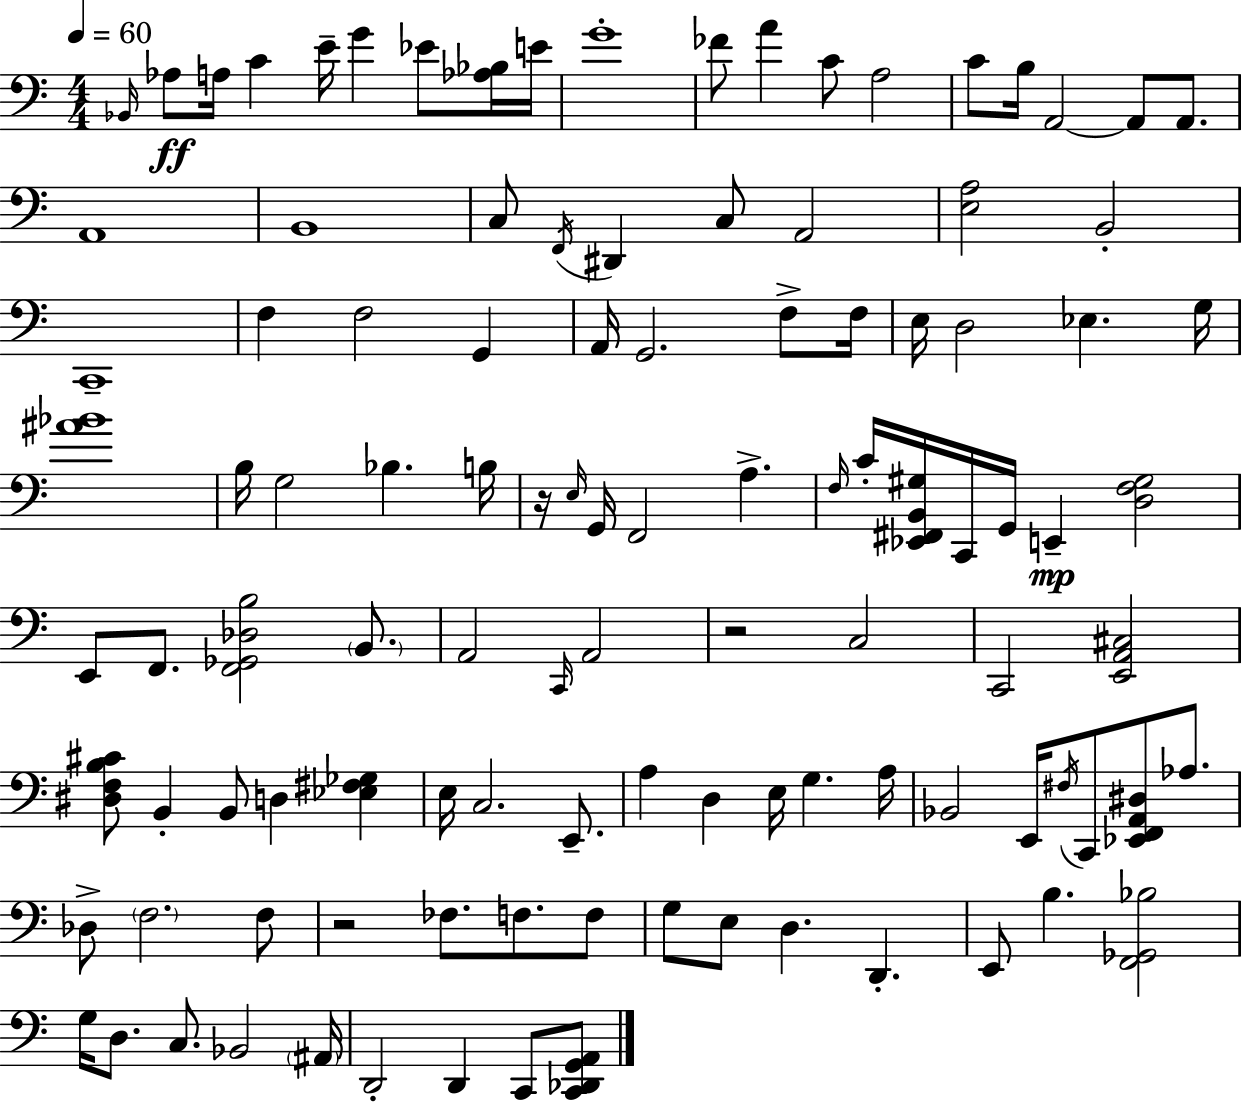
X:1
T:
M:4/4
L:1/8
Q:1/4=60
K:C clef=bass
{_B,,/2} !ff!_A, =A,/2 C2 !tenuto!E/2 G2 _E [_A,_B,]/2 =E/2 | .G8 | _F A2 C A,4 | C B,/2 A,,4- A,, A,,3/2 |
A,,8 | B,,8 | C, {/F,,/2} ^D,,2 C, A,,4 | [E,A,]4 .B,,4 |
!tenuto!C,,8 | F,2 F,4 G,,2 | A,,/2 G,,6 !accent!F, F,/2 | E,/2 D,4 _E,3 G,/2 |
[^A_B]8 | B,/2 G,4 _B,3 =B,/2 | z/2 {E,/2} G,,/2 F,,4 !accent!A,3 | {F,/2} .C/2 [_E,,^F,,B,,^G,]/2 C,,/2 =G,,/2 !mp!!tenuto!=E,,2 [D,=F,^G,]4 |
E,, F,,3/2 [F,,_G,,_D,B,]4 B,,3/2 | A,,4 {C,,/2} A,,4 | z4 C,4 | C,,4 [E,,A,,^C,]4 |
[^D,F,B,^C] .B,,2 B,, =D,2 [_E,^F,_G,]2 | E,/2 C,6 !tenuto!E,,3/2 | A,2 D,2 E,/2 G,3 A,/2 | _B,,4 E,,/2 {/^F,/2} C,, [_E,,=F,,A,,^D,] _A,3/2 |
!accent!_D, F,6 F, | z4 _F,3/2 =F,3/2 =F, | G, E, D,3 .D,,3 | E,, B,3 [F,,_G,,_B,]4 |
G,/2 D,3/2 C,3/2 _B,,4 ^A,,/2 | .D,,4 D,,2 C,, [C,,_D,,G,,A,,] |]